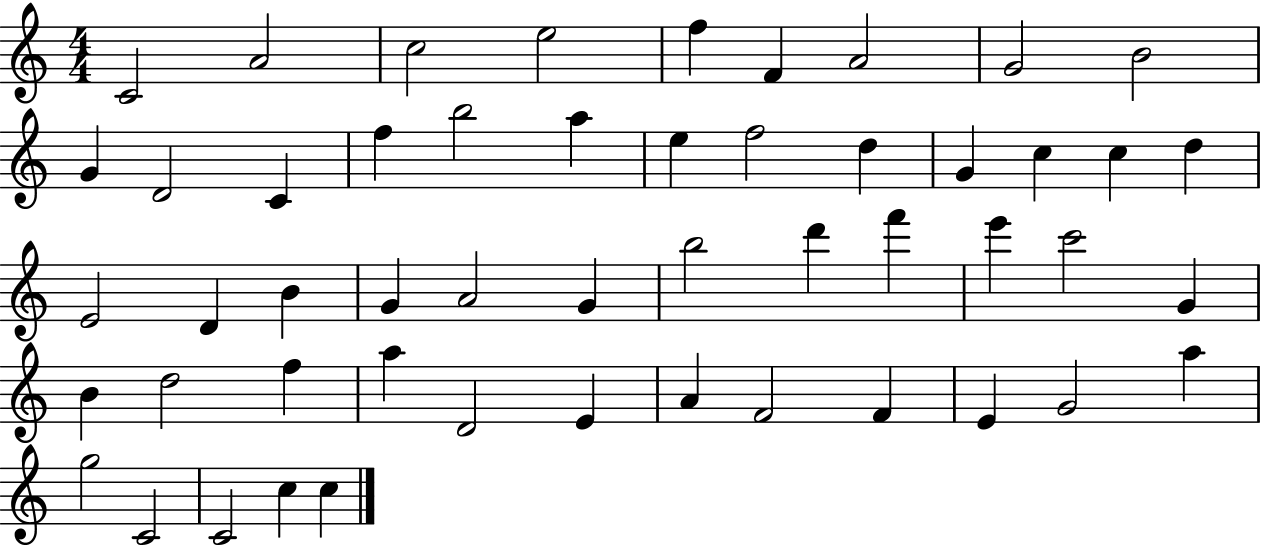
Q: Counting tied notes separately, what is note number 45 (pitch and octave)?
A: G4